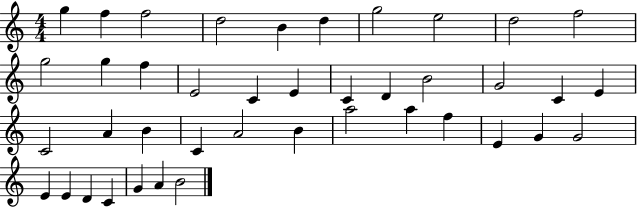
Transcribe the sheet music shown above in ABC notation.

X:1
T:
M:4/4
L:1/8
K:C
g2 f2 f4 | d4 B2 d2 | g4 e4 | d4 f4 |
g4 g2 f2 | E4 C2 E2 | C2 D2 B4 | G4 C2 E2 |
C4 A2 B2 | C2 A4 B2 | a4 a2 f2 | E2 G2 G4 |
E2 E2 D2 C2 | G2 A2 B4 |]